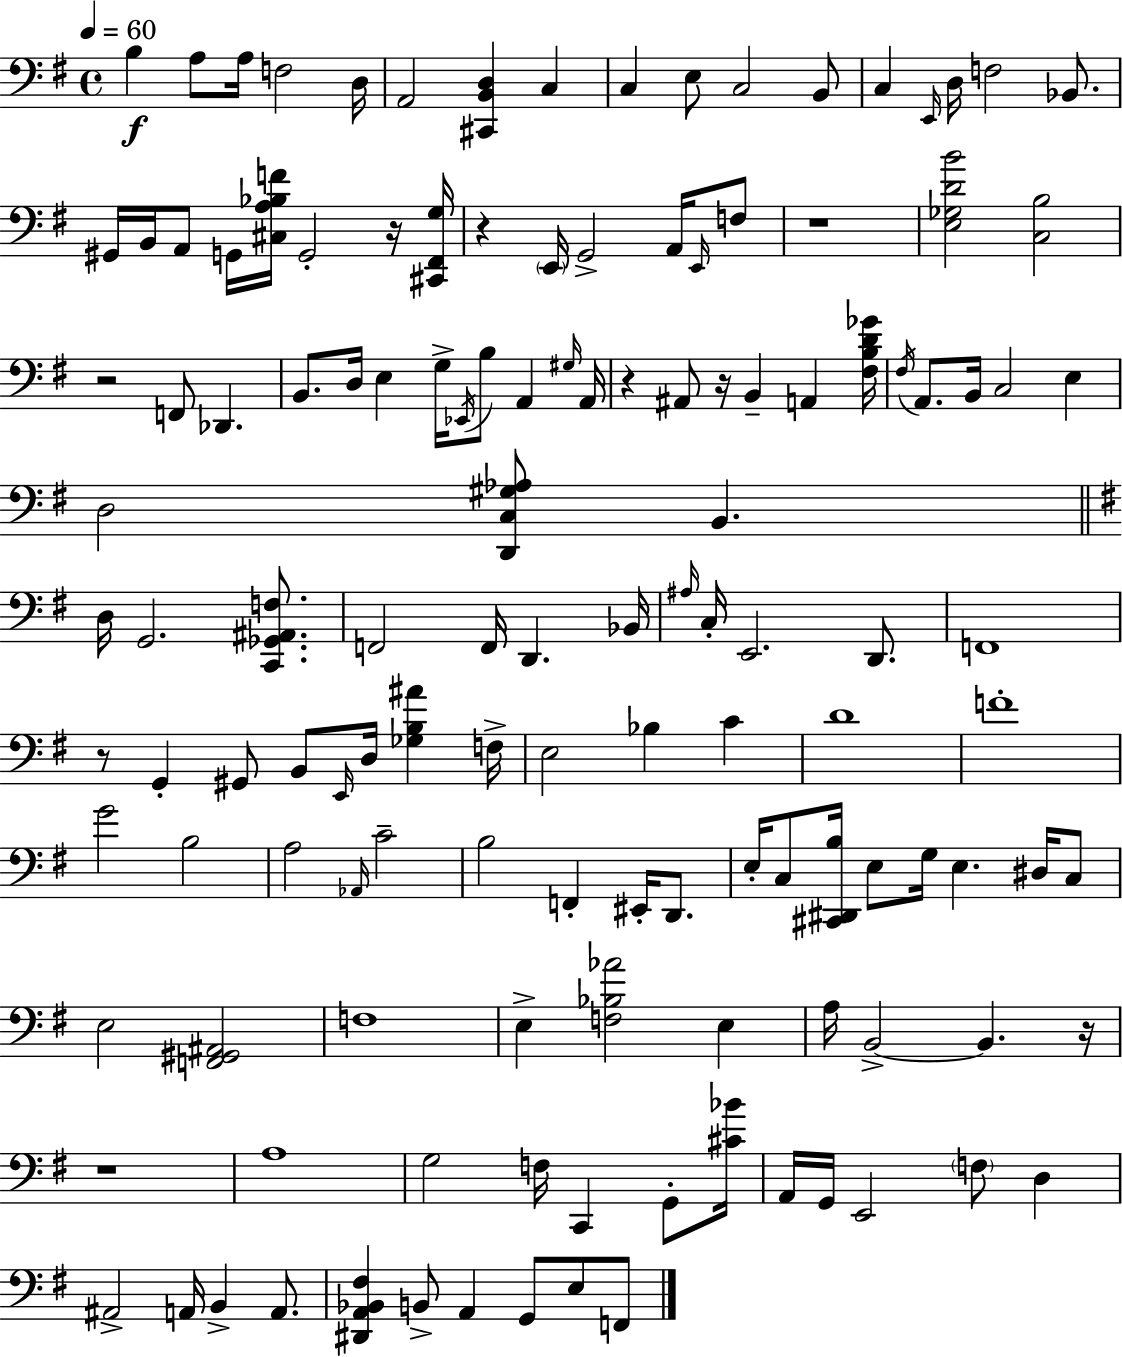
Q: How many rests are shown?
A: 9